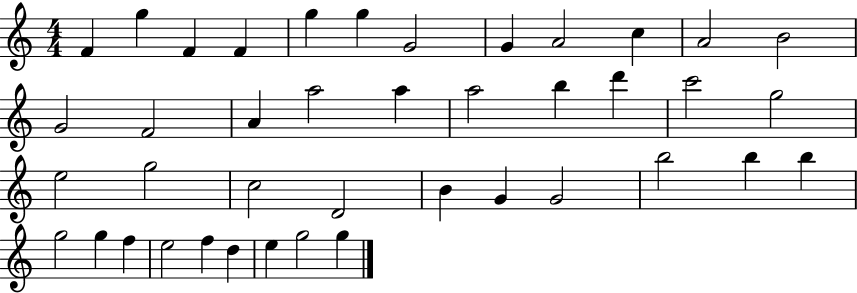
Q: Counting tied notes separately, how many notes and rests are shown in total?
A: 41